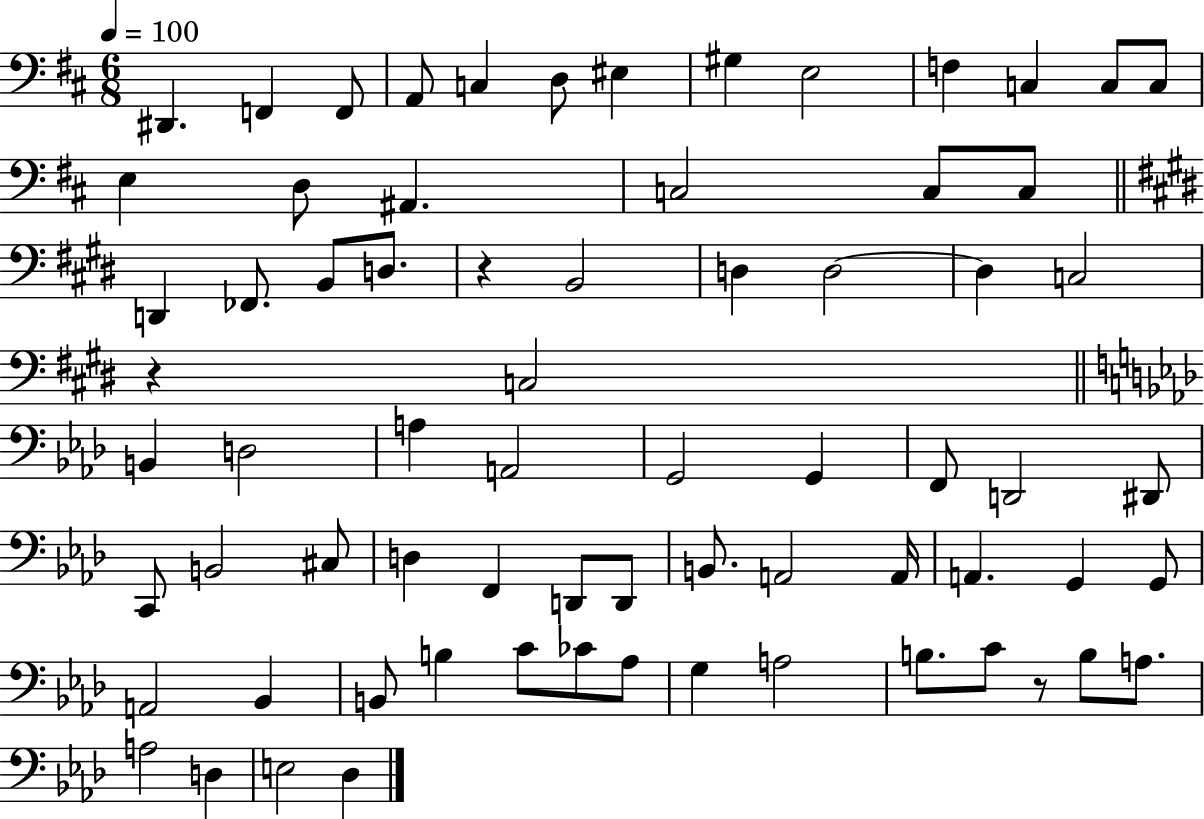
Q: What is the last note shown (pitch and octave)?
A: Db3